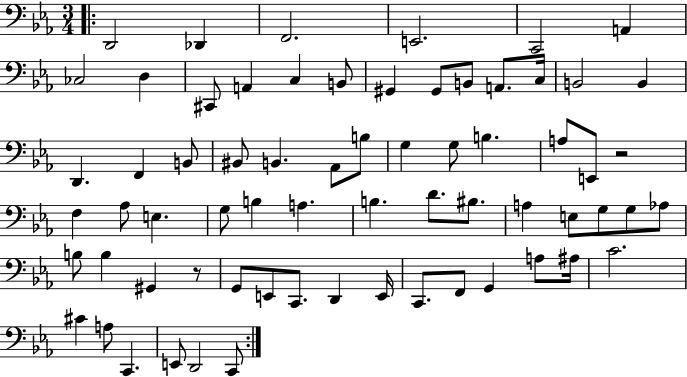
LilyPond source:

{
  \clef bass
  \numericTimeSignature
  \time 3/4
  \key ees \major
  \repeat volta 2 { \bar ".|:" d,2 des,4 | f,2. | e,2. | c,2 a,4 | \break ces2 d4 | cis,8 a,4 c4 b,8 | gis,4 gis,8 b,8 a,8. c16 | b,2 b,4 | \break d,4. f,4 b,8 | bis,8 b,4. aes,8 b8 | g4 g8 b4. | a8 e,8 r2 | \break f4 aes8 e4. | g8 b4 a4. | b4. d'8. bis8. | a4 e8 g8 g8 aes8 | \break b8 b4 gis,4 r8 | g,8 e,8 c,8. d,4 e,16 | c,8. f,8 g,4 a8 ais16 | c'2. | \break cis'4 a8 c,4. | e,8 d,2 c,8 | }
}